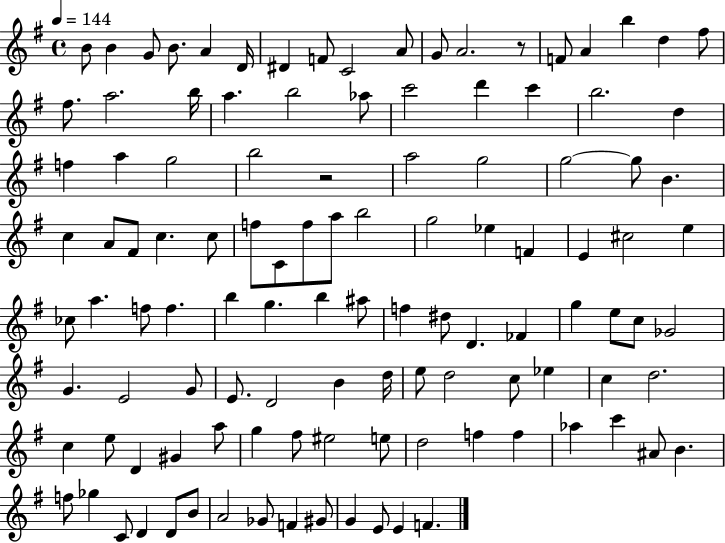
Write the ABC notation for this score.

X:1
T:
M:C
L:1/8
Q:1/4=144
K:G
B B2 G B3/2 A2 D/2 | ^D2 =F C4 A | G A6 z | =F A2 b2 d2 ^f |
f3/2 a6 b/2 | a3 b4 _a | c'4 d'2 c'2 | b6 d2 |
=f2 a2 g4 | b4 z4 | a4 g4 | g4- g B3 |
c2 A F c3 c | =f C =f a b4 | g4 _e2 =F2 | E2 ^c4 e2 |
_c a3 =f =f3 | b2 g3 b2 ^a | =f2 ^d =D3 _F2 | g2 e c _G4 |
G3 E4 G | E3/2 D4 B2 d/2 | e d4 c _e2 | c2 d6 |
c2 e D2 ^G2 a | g2 f ^e4 =e | d4 =f2 =f2 | _a2 c'2 ^A B3 |
=f _g2 C D2 D B | A4 _G =F2 ^G | G2 E E2 =F3 |]